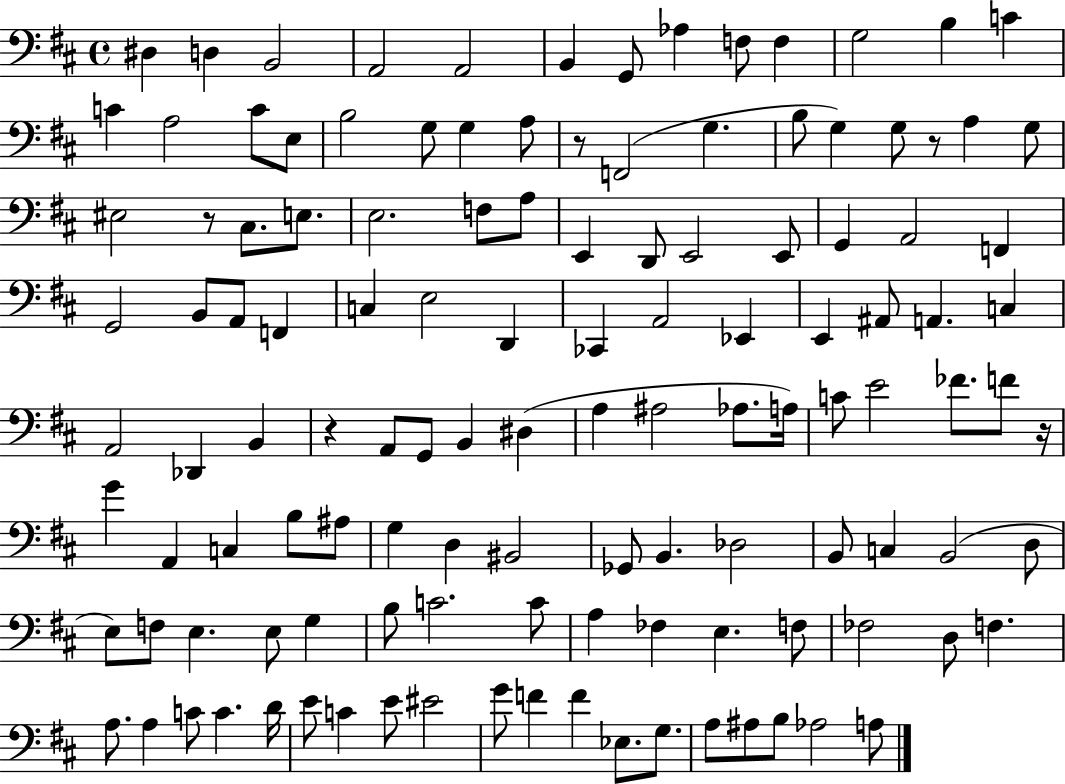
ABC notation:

X:1
T:
M:C
L:1/8
K:D clef=bass
^D,2 =D,2 B,,4 | A,,4 A,,4 | B,,2 G,, _A,2 =F, =F,2 | G,4 B,2 =C2 |
=C2 A,4 =C E, | B,4 G, G,2 A, | z (=F,,4 G,3 | B, G,2) G, z A,2 G, |
^E,4 z C,3/2 =E,3/2 | E,6 =F, A, | E,,2 D,, E,,4 E,, | G,,2 A,,4 =F,,2 |
G,,4 B,, A,, =F,,2 | =C,2 E,4 D,,2 | _C,,2 A,,4 _E,,2 | E,,2 ^A,, =A,,3 =C,2 |
A,,4 _D,,2 B,,2 | z2 A,, G,, B,,2 (^D,2 | A,2 ^A,4 _A,3/2 =A,/2) | =C E4 _F3/2 =F z/2 |
G2 A,,2 =C,2 B, ^A, | G,2 D,2 ^B,,4 | _G,, B,,3 _D,4 | B,, =C,2 (B,,4 D, |
E,) =F, E,3 E, G,2 | B, =C6 =C | A,2 _F,2 E,3 =F, | _F,4 D, =F,3 |
A,3/2 A,2 =C =C3 D/2 | E =C2 E ^E4 | G =F2 =F2 _E,3/2 G,3/2 | A, ^A, B, _A,4 =A, |]